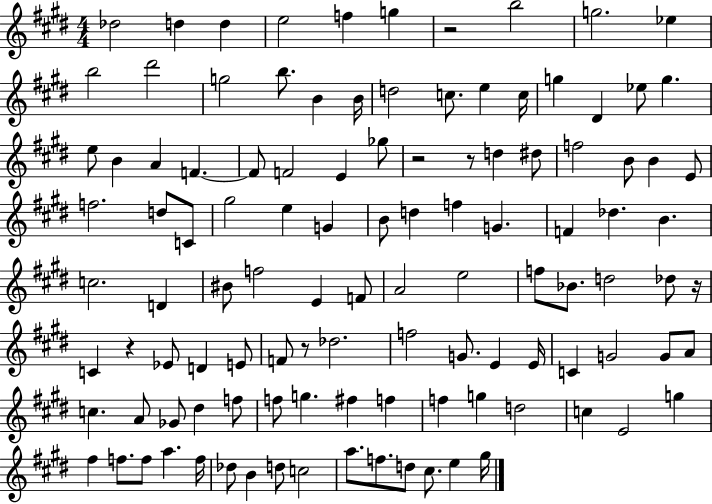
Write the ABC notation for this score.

X:1
T:
M:4/4
L:1/8
K:E
_d4 =d2 =d2 | e4 =f2 =g2 | z4 b4 | =g6 _e2 |
b4 d'4 | =g4 b3/2 B2 B/2 | =d4 =c3/2 e2 =c/2 | =g2 D2 _e =g3 |
e B2 A2 =F3- | =F =F4 E2 _g | z4 z =d2 ^d | =f4 B B2 E |
=f6 =d =C | g4 e2 =G2 | B =d2 =f2 =G3 | =F2 _d3 B3 |
=c6 =D2 | ^B =f4 E2 =F | A4 e4 | =f _B3/2 =d4 _d z/2 |
=C2 z2 _E =D2 =E | =F z _d6 | =f4 =G3/2 E2 E/2 | =C2 =G4 =G A |
=c3 A _G d2 =f | =f =g3 ^f2 =f2 | =f2 =g2 =d4 | =c2 E4 =g2 |
f2 =f3/2 =f a3 =f/2 | _d B2 =d =c4 | a3/2 =f3/2 =d c3/2 e2 g/2 |]